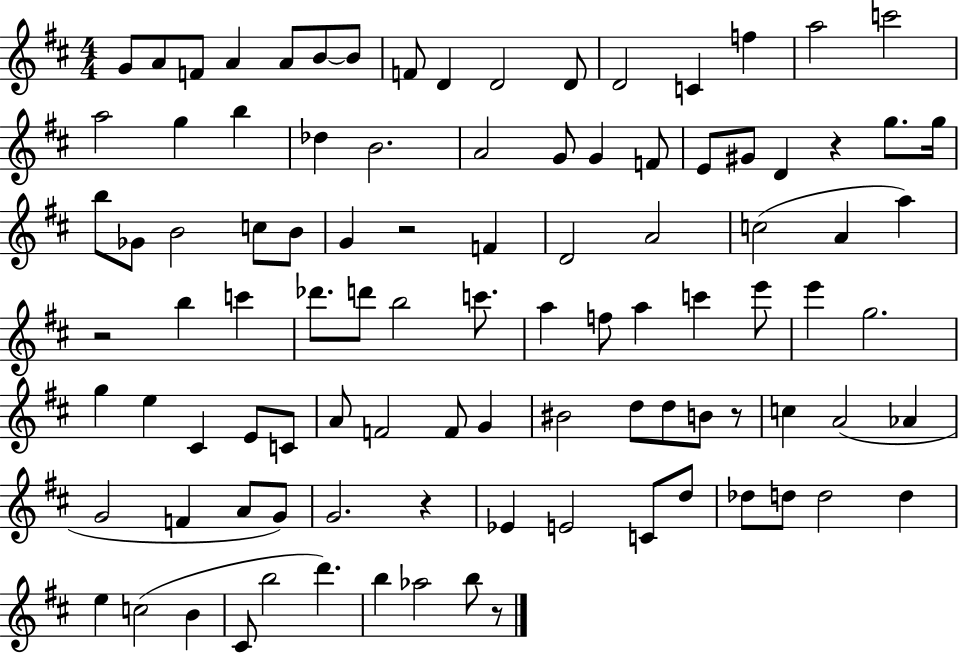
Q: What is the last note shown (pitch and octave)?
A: B5